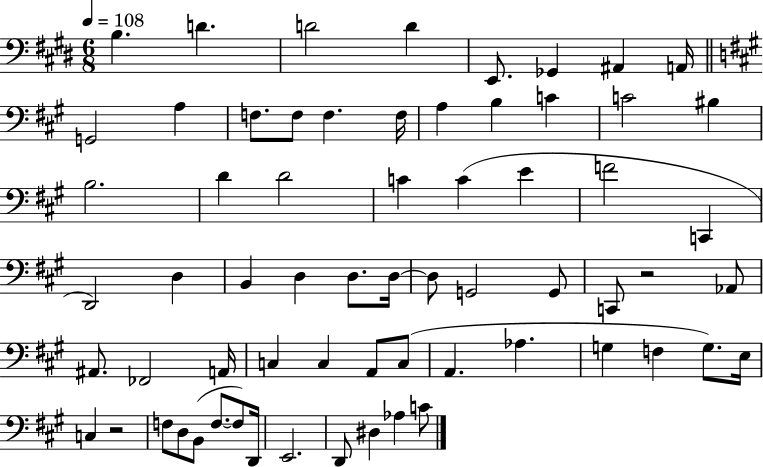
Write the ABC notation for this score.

X:1
T:
M:6/8
L:1/8
Q:1/4=108
K:E clef=bass
B,3 =D3 | =D4 =D2 | E,,3/2 _G,,2 ^A,,2 =A,,/2 ||
K:A clef=bass
=G,,4 A,2 | =F,3/2 =F, =F,3 =F,/2 | A,2 B,2 =C2 | =C4 ^B,2 |
B,6 | D2 D4 | =C2 (=C2 E2 | =F4 =C,,2 |
D,,4) D,2 | B,,2 D,2 D,3/2 D,/2- | D, =G,,4 =G,, | =C,, z4 _A,, |
^A,,3/2 _F,,4 =A,,/2 | =C,2 =C,2 A,, (=C, | A,,3 _A,3 | =G,2 =F,2 =G,3/2) E,/2 |
=C,2 z4 | =F, D, (B,, =F,3/2- =F,) D,,/2 | E,,6 | D,, ^D,2 _A,2 =C |]